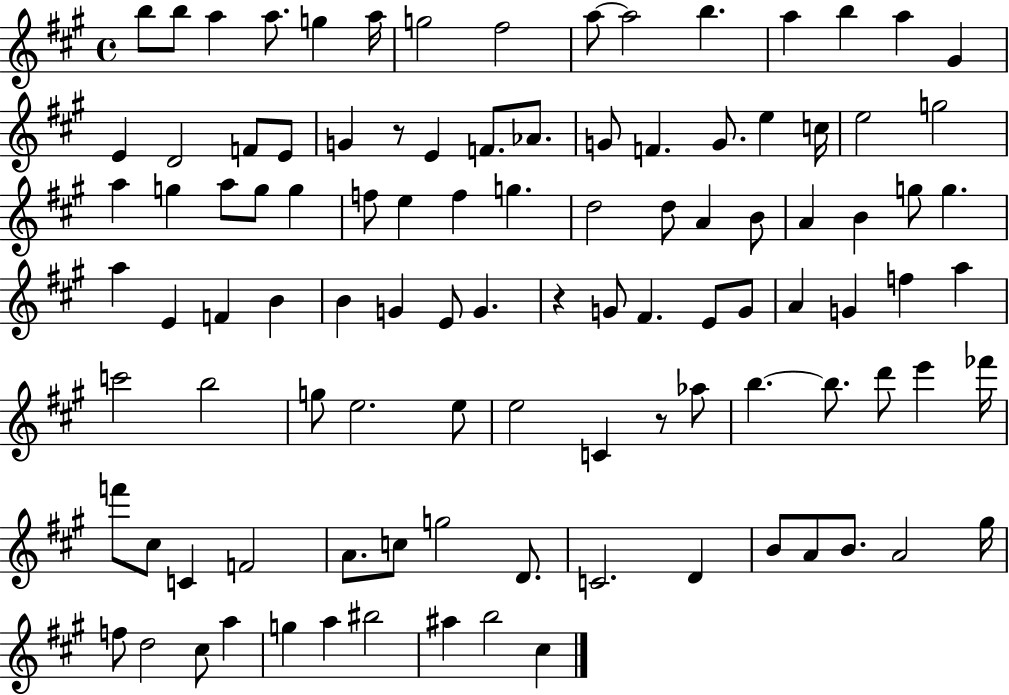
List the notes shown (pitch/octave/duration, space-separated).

B5/e B5/e A5/q A5/e. G5/q A5/s G5/h F#5/h A5/e A5/h B5/q. A5/q B5/q A5/q G#4/q E4/q D4/h F4/e E4/e G4/q R/e E4/q F4/e. Ab4/e. G4/e F4/q. G4/e. E5/q C5/s E5/h G5/h A5/q G5/q A5/e G5/e G5/q F5/e E5/q F5/q G5/q. D5/h D5/e A4/q B4/e A4/q B4/q G5/e G5/q. A5/q E4/q F4/q B4/q B4/q G4/q E4/e G4/q. R/q G4/e F#4/q. E4/e G4/e A4/q G4/q F5/q A5/q C6/h B5/h G5/e E5/h. E5/e E5/h C4/q R/e Ab5/e B5/q. B5/e. D6/e E6/q Fb6/s F6/e C#5/e C4/q F4/h A4/e. C5/e G5/h D4/e. C4/h. D4/q B4/e A4/e B4/e. A4/h G#5/s F5/e D5/h C#5/e A5/q G5/q A5/q B#5/h A#5/q B5/h C#5/q